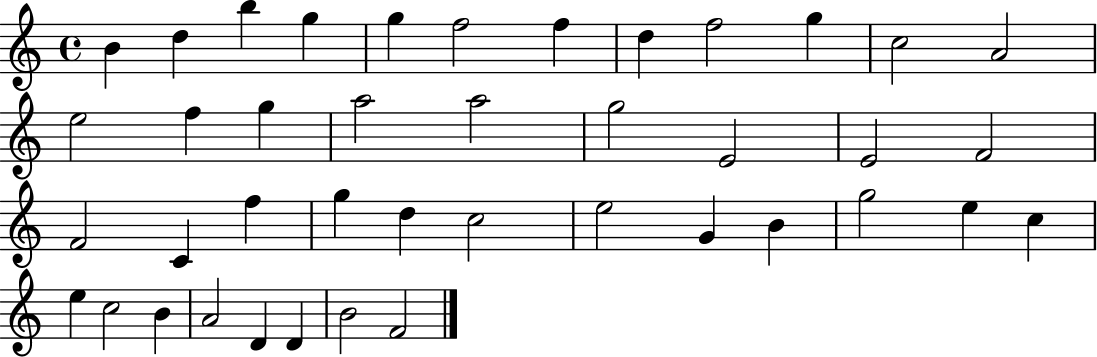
B4/q D5/q B5/q G5/q G5/q F5/h F5/q D5/q F5/h G5/q C5/h A4/h E5/h F5/q G5/q A5/h A5/h G5/h E4/h E4/h F4/h F4/h C4/q F5/q G5/q D5/q C5/h E5/h G4/q B4/q G5/h E5/q C5/q E5/q C5/h B4/q A4/h D4/q D4/q B4/h F4/h